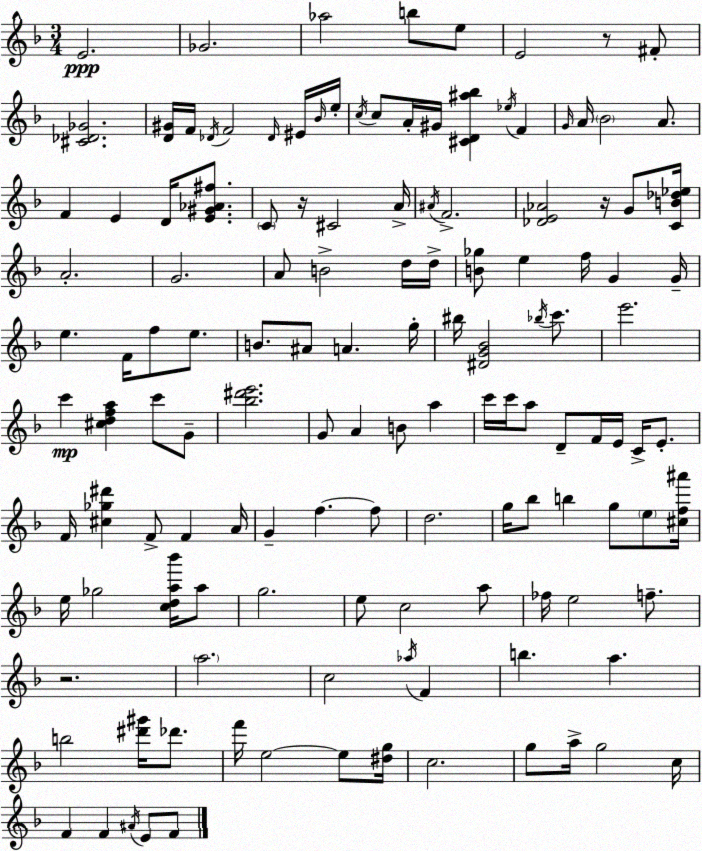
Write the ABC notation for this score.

X:1
T:
M:3/4
L:1/8
K:Dm
!ppp!E6 | _G6 | _a4 =b e | E4 z .^F |
[^C_D_G]6 | [D^G]/2 F/2 {/_D/2} F4 {_D/2} ^E/2 {B/2} .=e/2 | {/c/2} c .A/2 ^G/2 [^CD^ab]2 {/_e/2} F2 | {G/2} A/2 B4 A3/2 |
F2 E2 D/2 [E^G_A^f]3/2 | C z/2 ^C4 !accent!A/2 | {/^A/2} !accent!F6 | [_DE_A]4 z/2 G [C=B_d_e]/2 |
.A6 | G6 | A !accent!=B4 d/2 !accent!d/2 | [=B_g] e2 f/2 =G2 !tenuto!=G/2 |
e3 F/2 f e3/2 | =B3/2 ^A =A3 .g/2 | ^b/2 [^DG_B]4 {/_b/2} c'3/2 | e'6 |
!mp!c'2 [^cdfa]2 =c' !tenuto!G | [b^d'e']6 | G A2 =B a2 | c'/2 c'/2 a !tenuto!D F/2 E/2 !accent!C/2 .E3/2 |
F/2 [^c_g^d']2 !accent!F F2 A/2 | !tenuto!G2 f3- f | d6 | g/2 b =b2 g e [^cf^a']/2 |
e/2 _g4 [cdab']/2 a | g6 | e c4 a | _f/2 e4 !tenuto!=f3/2 |
z6 | a6 | c4 {/_a/2} F2 | =b3 a3 |
=b4 [^d'^g']/2 _d'3/2 | f'/2 e4- e [^dg]/2 | c6 | g !accent!a/2 g4 c/2 |
F2 F2 {/^A/2} E F |]